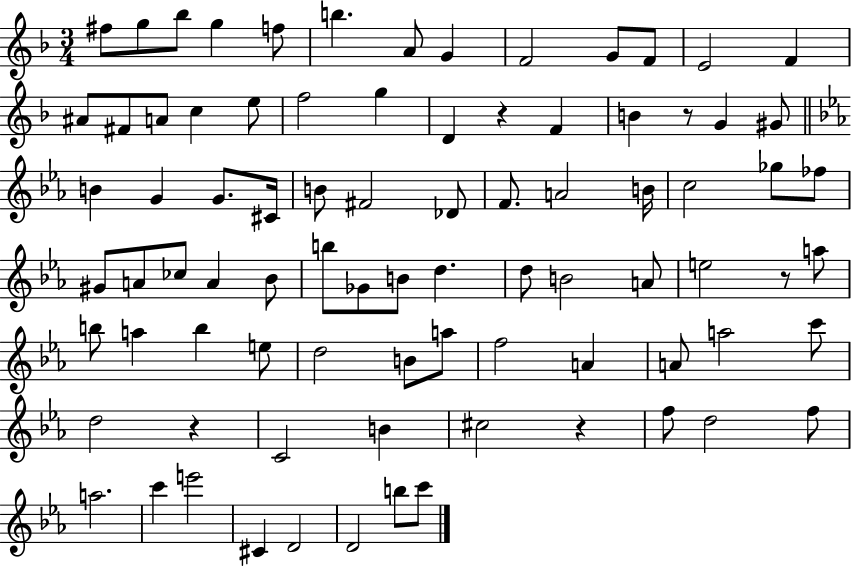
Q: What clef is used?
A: treble